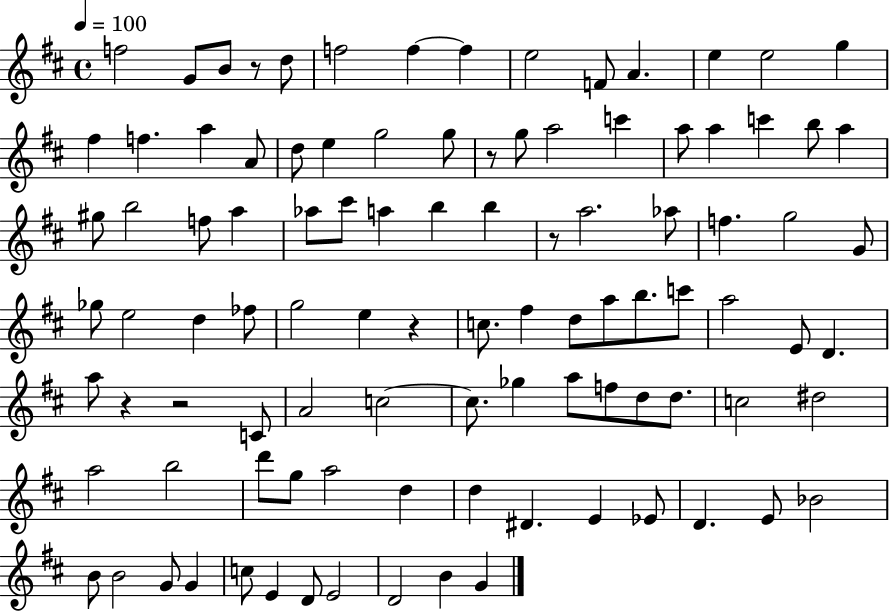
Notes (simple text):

F5/h G4/e B4/e R/e D5/e F5/h F5/q F5/q E5/h F4/e A4/q. E5/q E5/h G5/q F#5/q F5/q. A5/q A4/e D5/e E5/q G5/h G5/e R/e G5/e A5/h C6/q A5/e A5/q C6/q B5/e A5/q G#5/e B5/h F5/e A5/q Ab5/e C#6/e A5/q B5/q B5/q R/e A5/h. Ab5/e F5/q. G5/h G4/e Gb5/e E5/h D5/q Fb5/e G5/h E5/q R/q C5/e. F#5/q D5/e A5/e B5/e. C6/e A5/h E4/e D4/q. A5/e R/q R/h C4/e A4/h C5/h C5/e. Gb5/q A5/e F5/e D5/e D5/e. C5/h D#5/h A5/h B5/h D6/e G5/e A5/h D5/q D5/q D#4/q. E4/q Eb4/e D4/q. E4/e Bb4/h B4/e B4/h G4/e G4/q C5/e E4/q D4/e E4/h D4/h B4/q G4/q